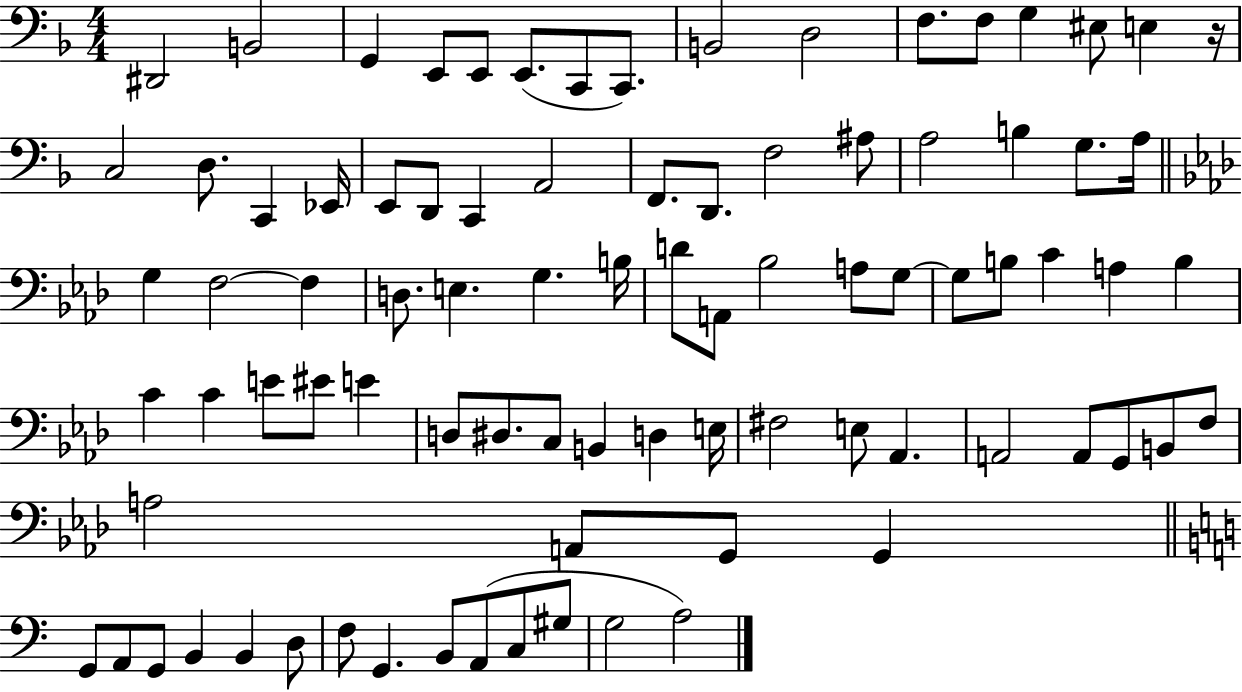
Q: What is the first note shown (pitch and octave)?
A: D#2